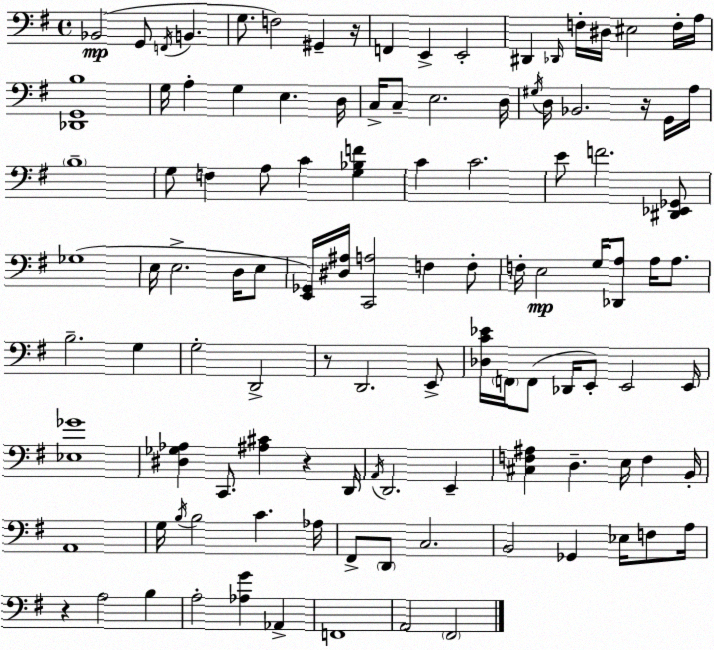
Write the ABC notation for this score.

X:1
T:
M:C
L:1/8
K:Em clef=bass
(!mp!_B,,4 G,, {/=F,,/2} =B,,3 | G,3/2 =F,4) !tenuto!^G,,2 z/2 | =F,,2 !accent!E,,2 .E,,4 | ^D,,2 {_D,,/2} .=F,/2 ^D,/2 ^E,4 .=F,/2 A,/2 |
[_D,,G,,B,]8 | G,/2 .A,2 G,2 E,3 D,/2 | !accent!C,/2 !tenuto!C, E,6 D,/2 | {/^G,/2} D,/2 _B,,6 z/2 =G,,/2 A,/2 |
!tenuto!B,8 | G, =F,2 A, C2 [G,_B,=F]2 | C2 C6 | E =F6 [^D,,_E,,_G,,] |
(_G,8 | E,/2 !accent!E,6 D,/2 E, | [E,,_G,,]/2) [^D,^A,]/2 [C,,=A,]4 =F,2 .=F, | .=F,/2 !mp!E,4 G,/2 [_D,,A,] A,/2 A,3/2 |
!tenuto!B,6 G,2 | .G,4 !accent!D,,4 | z D,,6 !accent!E,, | [_D,C_E]/2 =F,,/2 (=F,, _D,,/2 .=E,,) =E,,4 =E,,/2 |
[_E,_G]8 | [^D,_G,_A,]2 C,,3/2 [^A,^C]2 z2 =D,,/2 | {/A,,/2} D,,6 !tenuto!E,,2 | [^C,=F,^A,]2 !tenuto!D,3 E,/2 =F,2 .B,,/2 |
A,,8 | G,/2 {/B,/2} B,4 C3 _A,/2 | !accent!F,, D,, C,6 | B,,4 _G,,2 _E,/2 =F, A,/2 |
z2 A,4 B,2 | .A,4 [_A,G]2 !accent!_A,,2 | =F,,8 | A,,4 F,,4 |]